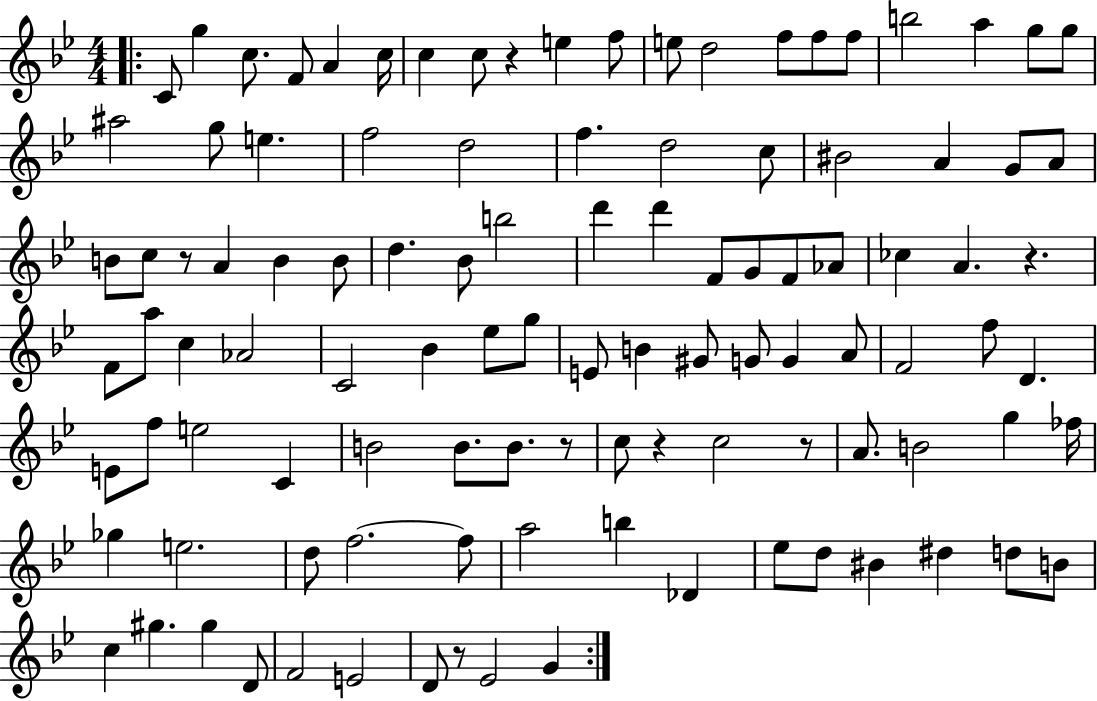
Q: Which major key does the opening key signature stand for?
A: Bb major